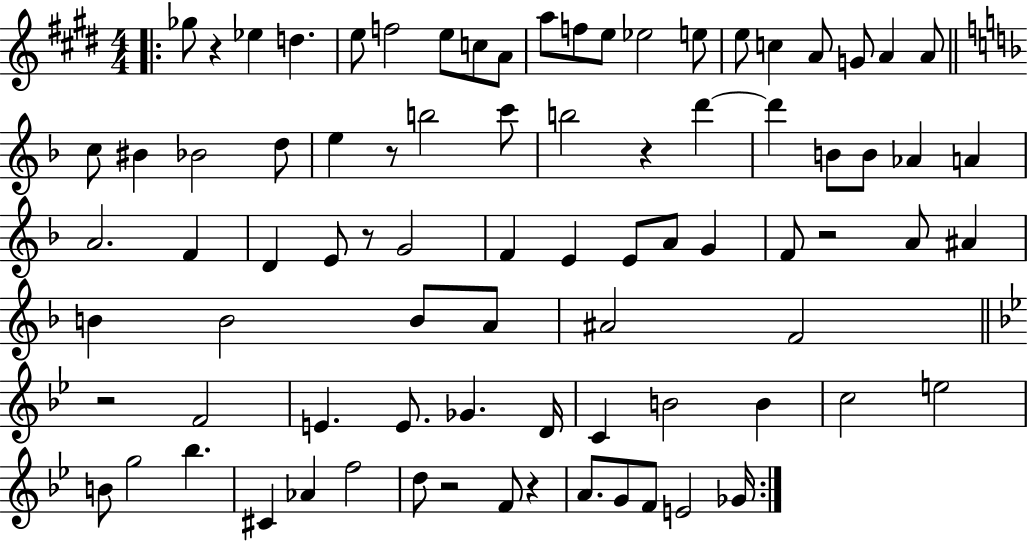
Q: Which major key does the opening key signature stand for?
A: E major